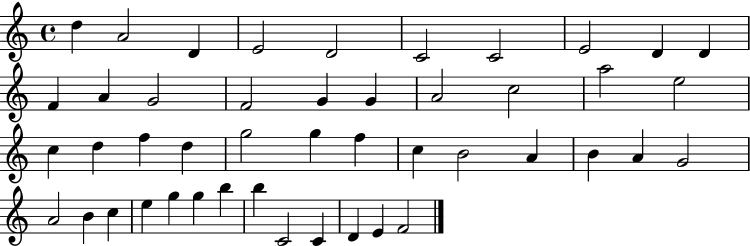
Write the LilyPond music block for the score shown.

{
  \clef treble
  \time 4/4
  \defaultTimeSignature
  \key c \major
  d''4 a'2 d'4 | e'2 d'2 | c'2 c'2 | e'2 d'4 d'4 | \break f'4 a'4 g'2 | f'2 g'4 g'4 | a'2 c''2 | a''2 e''2 | \break c''4 d''4 f''4 d''4 | g''2 g''4 f''4 | c''4 b'2 a'4 | b'4 a'4 g'2 | \break a'2 b'4 c''4 | e''4 g''4 g''4 b''4 | b''4 c'2 c'4 | d'4 e'4 f'2 | \break \bar "|."
}